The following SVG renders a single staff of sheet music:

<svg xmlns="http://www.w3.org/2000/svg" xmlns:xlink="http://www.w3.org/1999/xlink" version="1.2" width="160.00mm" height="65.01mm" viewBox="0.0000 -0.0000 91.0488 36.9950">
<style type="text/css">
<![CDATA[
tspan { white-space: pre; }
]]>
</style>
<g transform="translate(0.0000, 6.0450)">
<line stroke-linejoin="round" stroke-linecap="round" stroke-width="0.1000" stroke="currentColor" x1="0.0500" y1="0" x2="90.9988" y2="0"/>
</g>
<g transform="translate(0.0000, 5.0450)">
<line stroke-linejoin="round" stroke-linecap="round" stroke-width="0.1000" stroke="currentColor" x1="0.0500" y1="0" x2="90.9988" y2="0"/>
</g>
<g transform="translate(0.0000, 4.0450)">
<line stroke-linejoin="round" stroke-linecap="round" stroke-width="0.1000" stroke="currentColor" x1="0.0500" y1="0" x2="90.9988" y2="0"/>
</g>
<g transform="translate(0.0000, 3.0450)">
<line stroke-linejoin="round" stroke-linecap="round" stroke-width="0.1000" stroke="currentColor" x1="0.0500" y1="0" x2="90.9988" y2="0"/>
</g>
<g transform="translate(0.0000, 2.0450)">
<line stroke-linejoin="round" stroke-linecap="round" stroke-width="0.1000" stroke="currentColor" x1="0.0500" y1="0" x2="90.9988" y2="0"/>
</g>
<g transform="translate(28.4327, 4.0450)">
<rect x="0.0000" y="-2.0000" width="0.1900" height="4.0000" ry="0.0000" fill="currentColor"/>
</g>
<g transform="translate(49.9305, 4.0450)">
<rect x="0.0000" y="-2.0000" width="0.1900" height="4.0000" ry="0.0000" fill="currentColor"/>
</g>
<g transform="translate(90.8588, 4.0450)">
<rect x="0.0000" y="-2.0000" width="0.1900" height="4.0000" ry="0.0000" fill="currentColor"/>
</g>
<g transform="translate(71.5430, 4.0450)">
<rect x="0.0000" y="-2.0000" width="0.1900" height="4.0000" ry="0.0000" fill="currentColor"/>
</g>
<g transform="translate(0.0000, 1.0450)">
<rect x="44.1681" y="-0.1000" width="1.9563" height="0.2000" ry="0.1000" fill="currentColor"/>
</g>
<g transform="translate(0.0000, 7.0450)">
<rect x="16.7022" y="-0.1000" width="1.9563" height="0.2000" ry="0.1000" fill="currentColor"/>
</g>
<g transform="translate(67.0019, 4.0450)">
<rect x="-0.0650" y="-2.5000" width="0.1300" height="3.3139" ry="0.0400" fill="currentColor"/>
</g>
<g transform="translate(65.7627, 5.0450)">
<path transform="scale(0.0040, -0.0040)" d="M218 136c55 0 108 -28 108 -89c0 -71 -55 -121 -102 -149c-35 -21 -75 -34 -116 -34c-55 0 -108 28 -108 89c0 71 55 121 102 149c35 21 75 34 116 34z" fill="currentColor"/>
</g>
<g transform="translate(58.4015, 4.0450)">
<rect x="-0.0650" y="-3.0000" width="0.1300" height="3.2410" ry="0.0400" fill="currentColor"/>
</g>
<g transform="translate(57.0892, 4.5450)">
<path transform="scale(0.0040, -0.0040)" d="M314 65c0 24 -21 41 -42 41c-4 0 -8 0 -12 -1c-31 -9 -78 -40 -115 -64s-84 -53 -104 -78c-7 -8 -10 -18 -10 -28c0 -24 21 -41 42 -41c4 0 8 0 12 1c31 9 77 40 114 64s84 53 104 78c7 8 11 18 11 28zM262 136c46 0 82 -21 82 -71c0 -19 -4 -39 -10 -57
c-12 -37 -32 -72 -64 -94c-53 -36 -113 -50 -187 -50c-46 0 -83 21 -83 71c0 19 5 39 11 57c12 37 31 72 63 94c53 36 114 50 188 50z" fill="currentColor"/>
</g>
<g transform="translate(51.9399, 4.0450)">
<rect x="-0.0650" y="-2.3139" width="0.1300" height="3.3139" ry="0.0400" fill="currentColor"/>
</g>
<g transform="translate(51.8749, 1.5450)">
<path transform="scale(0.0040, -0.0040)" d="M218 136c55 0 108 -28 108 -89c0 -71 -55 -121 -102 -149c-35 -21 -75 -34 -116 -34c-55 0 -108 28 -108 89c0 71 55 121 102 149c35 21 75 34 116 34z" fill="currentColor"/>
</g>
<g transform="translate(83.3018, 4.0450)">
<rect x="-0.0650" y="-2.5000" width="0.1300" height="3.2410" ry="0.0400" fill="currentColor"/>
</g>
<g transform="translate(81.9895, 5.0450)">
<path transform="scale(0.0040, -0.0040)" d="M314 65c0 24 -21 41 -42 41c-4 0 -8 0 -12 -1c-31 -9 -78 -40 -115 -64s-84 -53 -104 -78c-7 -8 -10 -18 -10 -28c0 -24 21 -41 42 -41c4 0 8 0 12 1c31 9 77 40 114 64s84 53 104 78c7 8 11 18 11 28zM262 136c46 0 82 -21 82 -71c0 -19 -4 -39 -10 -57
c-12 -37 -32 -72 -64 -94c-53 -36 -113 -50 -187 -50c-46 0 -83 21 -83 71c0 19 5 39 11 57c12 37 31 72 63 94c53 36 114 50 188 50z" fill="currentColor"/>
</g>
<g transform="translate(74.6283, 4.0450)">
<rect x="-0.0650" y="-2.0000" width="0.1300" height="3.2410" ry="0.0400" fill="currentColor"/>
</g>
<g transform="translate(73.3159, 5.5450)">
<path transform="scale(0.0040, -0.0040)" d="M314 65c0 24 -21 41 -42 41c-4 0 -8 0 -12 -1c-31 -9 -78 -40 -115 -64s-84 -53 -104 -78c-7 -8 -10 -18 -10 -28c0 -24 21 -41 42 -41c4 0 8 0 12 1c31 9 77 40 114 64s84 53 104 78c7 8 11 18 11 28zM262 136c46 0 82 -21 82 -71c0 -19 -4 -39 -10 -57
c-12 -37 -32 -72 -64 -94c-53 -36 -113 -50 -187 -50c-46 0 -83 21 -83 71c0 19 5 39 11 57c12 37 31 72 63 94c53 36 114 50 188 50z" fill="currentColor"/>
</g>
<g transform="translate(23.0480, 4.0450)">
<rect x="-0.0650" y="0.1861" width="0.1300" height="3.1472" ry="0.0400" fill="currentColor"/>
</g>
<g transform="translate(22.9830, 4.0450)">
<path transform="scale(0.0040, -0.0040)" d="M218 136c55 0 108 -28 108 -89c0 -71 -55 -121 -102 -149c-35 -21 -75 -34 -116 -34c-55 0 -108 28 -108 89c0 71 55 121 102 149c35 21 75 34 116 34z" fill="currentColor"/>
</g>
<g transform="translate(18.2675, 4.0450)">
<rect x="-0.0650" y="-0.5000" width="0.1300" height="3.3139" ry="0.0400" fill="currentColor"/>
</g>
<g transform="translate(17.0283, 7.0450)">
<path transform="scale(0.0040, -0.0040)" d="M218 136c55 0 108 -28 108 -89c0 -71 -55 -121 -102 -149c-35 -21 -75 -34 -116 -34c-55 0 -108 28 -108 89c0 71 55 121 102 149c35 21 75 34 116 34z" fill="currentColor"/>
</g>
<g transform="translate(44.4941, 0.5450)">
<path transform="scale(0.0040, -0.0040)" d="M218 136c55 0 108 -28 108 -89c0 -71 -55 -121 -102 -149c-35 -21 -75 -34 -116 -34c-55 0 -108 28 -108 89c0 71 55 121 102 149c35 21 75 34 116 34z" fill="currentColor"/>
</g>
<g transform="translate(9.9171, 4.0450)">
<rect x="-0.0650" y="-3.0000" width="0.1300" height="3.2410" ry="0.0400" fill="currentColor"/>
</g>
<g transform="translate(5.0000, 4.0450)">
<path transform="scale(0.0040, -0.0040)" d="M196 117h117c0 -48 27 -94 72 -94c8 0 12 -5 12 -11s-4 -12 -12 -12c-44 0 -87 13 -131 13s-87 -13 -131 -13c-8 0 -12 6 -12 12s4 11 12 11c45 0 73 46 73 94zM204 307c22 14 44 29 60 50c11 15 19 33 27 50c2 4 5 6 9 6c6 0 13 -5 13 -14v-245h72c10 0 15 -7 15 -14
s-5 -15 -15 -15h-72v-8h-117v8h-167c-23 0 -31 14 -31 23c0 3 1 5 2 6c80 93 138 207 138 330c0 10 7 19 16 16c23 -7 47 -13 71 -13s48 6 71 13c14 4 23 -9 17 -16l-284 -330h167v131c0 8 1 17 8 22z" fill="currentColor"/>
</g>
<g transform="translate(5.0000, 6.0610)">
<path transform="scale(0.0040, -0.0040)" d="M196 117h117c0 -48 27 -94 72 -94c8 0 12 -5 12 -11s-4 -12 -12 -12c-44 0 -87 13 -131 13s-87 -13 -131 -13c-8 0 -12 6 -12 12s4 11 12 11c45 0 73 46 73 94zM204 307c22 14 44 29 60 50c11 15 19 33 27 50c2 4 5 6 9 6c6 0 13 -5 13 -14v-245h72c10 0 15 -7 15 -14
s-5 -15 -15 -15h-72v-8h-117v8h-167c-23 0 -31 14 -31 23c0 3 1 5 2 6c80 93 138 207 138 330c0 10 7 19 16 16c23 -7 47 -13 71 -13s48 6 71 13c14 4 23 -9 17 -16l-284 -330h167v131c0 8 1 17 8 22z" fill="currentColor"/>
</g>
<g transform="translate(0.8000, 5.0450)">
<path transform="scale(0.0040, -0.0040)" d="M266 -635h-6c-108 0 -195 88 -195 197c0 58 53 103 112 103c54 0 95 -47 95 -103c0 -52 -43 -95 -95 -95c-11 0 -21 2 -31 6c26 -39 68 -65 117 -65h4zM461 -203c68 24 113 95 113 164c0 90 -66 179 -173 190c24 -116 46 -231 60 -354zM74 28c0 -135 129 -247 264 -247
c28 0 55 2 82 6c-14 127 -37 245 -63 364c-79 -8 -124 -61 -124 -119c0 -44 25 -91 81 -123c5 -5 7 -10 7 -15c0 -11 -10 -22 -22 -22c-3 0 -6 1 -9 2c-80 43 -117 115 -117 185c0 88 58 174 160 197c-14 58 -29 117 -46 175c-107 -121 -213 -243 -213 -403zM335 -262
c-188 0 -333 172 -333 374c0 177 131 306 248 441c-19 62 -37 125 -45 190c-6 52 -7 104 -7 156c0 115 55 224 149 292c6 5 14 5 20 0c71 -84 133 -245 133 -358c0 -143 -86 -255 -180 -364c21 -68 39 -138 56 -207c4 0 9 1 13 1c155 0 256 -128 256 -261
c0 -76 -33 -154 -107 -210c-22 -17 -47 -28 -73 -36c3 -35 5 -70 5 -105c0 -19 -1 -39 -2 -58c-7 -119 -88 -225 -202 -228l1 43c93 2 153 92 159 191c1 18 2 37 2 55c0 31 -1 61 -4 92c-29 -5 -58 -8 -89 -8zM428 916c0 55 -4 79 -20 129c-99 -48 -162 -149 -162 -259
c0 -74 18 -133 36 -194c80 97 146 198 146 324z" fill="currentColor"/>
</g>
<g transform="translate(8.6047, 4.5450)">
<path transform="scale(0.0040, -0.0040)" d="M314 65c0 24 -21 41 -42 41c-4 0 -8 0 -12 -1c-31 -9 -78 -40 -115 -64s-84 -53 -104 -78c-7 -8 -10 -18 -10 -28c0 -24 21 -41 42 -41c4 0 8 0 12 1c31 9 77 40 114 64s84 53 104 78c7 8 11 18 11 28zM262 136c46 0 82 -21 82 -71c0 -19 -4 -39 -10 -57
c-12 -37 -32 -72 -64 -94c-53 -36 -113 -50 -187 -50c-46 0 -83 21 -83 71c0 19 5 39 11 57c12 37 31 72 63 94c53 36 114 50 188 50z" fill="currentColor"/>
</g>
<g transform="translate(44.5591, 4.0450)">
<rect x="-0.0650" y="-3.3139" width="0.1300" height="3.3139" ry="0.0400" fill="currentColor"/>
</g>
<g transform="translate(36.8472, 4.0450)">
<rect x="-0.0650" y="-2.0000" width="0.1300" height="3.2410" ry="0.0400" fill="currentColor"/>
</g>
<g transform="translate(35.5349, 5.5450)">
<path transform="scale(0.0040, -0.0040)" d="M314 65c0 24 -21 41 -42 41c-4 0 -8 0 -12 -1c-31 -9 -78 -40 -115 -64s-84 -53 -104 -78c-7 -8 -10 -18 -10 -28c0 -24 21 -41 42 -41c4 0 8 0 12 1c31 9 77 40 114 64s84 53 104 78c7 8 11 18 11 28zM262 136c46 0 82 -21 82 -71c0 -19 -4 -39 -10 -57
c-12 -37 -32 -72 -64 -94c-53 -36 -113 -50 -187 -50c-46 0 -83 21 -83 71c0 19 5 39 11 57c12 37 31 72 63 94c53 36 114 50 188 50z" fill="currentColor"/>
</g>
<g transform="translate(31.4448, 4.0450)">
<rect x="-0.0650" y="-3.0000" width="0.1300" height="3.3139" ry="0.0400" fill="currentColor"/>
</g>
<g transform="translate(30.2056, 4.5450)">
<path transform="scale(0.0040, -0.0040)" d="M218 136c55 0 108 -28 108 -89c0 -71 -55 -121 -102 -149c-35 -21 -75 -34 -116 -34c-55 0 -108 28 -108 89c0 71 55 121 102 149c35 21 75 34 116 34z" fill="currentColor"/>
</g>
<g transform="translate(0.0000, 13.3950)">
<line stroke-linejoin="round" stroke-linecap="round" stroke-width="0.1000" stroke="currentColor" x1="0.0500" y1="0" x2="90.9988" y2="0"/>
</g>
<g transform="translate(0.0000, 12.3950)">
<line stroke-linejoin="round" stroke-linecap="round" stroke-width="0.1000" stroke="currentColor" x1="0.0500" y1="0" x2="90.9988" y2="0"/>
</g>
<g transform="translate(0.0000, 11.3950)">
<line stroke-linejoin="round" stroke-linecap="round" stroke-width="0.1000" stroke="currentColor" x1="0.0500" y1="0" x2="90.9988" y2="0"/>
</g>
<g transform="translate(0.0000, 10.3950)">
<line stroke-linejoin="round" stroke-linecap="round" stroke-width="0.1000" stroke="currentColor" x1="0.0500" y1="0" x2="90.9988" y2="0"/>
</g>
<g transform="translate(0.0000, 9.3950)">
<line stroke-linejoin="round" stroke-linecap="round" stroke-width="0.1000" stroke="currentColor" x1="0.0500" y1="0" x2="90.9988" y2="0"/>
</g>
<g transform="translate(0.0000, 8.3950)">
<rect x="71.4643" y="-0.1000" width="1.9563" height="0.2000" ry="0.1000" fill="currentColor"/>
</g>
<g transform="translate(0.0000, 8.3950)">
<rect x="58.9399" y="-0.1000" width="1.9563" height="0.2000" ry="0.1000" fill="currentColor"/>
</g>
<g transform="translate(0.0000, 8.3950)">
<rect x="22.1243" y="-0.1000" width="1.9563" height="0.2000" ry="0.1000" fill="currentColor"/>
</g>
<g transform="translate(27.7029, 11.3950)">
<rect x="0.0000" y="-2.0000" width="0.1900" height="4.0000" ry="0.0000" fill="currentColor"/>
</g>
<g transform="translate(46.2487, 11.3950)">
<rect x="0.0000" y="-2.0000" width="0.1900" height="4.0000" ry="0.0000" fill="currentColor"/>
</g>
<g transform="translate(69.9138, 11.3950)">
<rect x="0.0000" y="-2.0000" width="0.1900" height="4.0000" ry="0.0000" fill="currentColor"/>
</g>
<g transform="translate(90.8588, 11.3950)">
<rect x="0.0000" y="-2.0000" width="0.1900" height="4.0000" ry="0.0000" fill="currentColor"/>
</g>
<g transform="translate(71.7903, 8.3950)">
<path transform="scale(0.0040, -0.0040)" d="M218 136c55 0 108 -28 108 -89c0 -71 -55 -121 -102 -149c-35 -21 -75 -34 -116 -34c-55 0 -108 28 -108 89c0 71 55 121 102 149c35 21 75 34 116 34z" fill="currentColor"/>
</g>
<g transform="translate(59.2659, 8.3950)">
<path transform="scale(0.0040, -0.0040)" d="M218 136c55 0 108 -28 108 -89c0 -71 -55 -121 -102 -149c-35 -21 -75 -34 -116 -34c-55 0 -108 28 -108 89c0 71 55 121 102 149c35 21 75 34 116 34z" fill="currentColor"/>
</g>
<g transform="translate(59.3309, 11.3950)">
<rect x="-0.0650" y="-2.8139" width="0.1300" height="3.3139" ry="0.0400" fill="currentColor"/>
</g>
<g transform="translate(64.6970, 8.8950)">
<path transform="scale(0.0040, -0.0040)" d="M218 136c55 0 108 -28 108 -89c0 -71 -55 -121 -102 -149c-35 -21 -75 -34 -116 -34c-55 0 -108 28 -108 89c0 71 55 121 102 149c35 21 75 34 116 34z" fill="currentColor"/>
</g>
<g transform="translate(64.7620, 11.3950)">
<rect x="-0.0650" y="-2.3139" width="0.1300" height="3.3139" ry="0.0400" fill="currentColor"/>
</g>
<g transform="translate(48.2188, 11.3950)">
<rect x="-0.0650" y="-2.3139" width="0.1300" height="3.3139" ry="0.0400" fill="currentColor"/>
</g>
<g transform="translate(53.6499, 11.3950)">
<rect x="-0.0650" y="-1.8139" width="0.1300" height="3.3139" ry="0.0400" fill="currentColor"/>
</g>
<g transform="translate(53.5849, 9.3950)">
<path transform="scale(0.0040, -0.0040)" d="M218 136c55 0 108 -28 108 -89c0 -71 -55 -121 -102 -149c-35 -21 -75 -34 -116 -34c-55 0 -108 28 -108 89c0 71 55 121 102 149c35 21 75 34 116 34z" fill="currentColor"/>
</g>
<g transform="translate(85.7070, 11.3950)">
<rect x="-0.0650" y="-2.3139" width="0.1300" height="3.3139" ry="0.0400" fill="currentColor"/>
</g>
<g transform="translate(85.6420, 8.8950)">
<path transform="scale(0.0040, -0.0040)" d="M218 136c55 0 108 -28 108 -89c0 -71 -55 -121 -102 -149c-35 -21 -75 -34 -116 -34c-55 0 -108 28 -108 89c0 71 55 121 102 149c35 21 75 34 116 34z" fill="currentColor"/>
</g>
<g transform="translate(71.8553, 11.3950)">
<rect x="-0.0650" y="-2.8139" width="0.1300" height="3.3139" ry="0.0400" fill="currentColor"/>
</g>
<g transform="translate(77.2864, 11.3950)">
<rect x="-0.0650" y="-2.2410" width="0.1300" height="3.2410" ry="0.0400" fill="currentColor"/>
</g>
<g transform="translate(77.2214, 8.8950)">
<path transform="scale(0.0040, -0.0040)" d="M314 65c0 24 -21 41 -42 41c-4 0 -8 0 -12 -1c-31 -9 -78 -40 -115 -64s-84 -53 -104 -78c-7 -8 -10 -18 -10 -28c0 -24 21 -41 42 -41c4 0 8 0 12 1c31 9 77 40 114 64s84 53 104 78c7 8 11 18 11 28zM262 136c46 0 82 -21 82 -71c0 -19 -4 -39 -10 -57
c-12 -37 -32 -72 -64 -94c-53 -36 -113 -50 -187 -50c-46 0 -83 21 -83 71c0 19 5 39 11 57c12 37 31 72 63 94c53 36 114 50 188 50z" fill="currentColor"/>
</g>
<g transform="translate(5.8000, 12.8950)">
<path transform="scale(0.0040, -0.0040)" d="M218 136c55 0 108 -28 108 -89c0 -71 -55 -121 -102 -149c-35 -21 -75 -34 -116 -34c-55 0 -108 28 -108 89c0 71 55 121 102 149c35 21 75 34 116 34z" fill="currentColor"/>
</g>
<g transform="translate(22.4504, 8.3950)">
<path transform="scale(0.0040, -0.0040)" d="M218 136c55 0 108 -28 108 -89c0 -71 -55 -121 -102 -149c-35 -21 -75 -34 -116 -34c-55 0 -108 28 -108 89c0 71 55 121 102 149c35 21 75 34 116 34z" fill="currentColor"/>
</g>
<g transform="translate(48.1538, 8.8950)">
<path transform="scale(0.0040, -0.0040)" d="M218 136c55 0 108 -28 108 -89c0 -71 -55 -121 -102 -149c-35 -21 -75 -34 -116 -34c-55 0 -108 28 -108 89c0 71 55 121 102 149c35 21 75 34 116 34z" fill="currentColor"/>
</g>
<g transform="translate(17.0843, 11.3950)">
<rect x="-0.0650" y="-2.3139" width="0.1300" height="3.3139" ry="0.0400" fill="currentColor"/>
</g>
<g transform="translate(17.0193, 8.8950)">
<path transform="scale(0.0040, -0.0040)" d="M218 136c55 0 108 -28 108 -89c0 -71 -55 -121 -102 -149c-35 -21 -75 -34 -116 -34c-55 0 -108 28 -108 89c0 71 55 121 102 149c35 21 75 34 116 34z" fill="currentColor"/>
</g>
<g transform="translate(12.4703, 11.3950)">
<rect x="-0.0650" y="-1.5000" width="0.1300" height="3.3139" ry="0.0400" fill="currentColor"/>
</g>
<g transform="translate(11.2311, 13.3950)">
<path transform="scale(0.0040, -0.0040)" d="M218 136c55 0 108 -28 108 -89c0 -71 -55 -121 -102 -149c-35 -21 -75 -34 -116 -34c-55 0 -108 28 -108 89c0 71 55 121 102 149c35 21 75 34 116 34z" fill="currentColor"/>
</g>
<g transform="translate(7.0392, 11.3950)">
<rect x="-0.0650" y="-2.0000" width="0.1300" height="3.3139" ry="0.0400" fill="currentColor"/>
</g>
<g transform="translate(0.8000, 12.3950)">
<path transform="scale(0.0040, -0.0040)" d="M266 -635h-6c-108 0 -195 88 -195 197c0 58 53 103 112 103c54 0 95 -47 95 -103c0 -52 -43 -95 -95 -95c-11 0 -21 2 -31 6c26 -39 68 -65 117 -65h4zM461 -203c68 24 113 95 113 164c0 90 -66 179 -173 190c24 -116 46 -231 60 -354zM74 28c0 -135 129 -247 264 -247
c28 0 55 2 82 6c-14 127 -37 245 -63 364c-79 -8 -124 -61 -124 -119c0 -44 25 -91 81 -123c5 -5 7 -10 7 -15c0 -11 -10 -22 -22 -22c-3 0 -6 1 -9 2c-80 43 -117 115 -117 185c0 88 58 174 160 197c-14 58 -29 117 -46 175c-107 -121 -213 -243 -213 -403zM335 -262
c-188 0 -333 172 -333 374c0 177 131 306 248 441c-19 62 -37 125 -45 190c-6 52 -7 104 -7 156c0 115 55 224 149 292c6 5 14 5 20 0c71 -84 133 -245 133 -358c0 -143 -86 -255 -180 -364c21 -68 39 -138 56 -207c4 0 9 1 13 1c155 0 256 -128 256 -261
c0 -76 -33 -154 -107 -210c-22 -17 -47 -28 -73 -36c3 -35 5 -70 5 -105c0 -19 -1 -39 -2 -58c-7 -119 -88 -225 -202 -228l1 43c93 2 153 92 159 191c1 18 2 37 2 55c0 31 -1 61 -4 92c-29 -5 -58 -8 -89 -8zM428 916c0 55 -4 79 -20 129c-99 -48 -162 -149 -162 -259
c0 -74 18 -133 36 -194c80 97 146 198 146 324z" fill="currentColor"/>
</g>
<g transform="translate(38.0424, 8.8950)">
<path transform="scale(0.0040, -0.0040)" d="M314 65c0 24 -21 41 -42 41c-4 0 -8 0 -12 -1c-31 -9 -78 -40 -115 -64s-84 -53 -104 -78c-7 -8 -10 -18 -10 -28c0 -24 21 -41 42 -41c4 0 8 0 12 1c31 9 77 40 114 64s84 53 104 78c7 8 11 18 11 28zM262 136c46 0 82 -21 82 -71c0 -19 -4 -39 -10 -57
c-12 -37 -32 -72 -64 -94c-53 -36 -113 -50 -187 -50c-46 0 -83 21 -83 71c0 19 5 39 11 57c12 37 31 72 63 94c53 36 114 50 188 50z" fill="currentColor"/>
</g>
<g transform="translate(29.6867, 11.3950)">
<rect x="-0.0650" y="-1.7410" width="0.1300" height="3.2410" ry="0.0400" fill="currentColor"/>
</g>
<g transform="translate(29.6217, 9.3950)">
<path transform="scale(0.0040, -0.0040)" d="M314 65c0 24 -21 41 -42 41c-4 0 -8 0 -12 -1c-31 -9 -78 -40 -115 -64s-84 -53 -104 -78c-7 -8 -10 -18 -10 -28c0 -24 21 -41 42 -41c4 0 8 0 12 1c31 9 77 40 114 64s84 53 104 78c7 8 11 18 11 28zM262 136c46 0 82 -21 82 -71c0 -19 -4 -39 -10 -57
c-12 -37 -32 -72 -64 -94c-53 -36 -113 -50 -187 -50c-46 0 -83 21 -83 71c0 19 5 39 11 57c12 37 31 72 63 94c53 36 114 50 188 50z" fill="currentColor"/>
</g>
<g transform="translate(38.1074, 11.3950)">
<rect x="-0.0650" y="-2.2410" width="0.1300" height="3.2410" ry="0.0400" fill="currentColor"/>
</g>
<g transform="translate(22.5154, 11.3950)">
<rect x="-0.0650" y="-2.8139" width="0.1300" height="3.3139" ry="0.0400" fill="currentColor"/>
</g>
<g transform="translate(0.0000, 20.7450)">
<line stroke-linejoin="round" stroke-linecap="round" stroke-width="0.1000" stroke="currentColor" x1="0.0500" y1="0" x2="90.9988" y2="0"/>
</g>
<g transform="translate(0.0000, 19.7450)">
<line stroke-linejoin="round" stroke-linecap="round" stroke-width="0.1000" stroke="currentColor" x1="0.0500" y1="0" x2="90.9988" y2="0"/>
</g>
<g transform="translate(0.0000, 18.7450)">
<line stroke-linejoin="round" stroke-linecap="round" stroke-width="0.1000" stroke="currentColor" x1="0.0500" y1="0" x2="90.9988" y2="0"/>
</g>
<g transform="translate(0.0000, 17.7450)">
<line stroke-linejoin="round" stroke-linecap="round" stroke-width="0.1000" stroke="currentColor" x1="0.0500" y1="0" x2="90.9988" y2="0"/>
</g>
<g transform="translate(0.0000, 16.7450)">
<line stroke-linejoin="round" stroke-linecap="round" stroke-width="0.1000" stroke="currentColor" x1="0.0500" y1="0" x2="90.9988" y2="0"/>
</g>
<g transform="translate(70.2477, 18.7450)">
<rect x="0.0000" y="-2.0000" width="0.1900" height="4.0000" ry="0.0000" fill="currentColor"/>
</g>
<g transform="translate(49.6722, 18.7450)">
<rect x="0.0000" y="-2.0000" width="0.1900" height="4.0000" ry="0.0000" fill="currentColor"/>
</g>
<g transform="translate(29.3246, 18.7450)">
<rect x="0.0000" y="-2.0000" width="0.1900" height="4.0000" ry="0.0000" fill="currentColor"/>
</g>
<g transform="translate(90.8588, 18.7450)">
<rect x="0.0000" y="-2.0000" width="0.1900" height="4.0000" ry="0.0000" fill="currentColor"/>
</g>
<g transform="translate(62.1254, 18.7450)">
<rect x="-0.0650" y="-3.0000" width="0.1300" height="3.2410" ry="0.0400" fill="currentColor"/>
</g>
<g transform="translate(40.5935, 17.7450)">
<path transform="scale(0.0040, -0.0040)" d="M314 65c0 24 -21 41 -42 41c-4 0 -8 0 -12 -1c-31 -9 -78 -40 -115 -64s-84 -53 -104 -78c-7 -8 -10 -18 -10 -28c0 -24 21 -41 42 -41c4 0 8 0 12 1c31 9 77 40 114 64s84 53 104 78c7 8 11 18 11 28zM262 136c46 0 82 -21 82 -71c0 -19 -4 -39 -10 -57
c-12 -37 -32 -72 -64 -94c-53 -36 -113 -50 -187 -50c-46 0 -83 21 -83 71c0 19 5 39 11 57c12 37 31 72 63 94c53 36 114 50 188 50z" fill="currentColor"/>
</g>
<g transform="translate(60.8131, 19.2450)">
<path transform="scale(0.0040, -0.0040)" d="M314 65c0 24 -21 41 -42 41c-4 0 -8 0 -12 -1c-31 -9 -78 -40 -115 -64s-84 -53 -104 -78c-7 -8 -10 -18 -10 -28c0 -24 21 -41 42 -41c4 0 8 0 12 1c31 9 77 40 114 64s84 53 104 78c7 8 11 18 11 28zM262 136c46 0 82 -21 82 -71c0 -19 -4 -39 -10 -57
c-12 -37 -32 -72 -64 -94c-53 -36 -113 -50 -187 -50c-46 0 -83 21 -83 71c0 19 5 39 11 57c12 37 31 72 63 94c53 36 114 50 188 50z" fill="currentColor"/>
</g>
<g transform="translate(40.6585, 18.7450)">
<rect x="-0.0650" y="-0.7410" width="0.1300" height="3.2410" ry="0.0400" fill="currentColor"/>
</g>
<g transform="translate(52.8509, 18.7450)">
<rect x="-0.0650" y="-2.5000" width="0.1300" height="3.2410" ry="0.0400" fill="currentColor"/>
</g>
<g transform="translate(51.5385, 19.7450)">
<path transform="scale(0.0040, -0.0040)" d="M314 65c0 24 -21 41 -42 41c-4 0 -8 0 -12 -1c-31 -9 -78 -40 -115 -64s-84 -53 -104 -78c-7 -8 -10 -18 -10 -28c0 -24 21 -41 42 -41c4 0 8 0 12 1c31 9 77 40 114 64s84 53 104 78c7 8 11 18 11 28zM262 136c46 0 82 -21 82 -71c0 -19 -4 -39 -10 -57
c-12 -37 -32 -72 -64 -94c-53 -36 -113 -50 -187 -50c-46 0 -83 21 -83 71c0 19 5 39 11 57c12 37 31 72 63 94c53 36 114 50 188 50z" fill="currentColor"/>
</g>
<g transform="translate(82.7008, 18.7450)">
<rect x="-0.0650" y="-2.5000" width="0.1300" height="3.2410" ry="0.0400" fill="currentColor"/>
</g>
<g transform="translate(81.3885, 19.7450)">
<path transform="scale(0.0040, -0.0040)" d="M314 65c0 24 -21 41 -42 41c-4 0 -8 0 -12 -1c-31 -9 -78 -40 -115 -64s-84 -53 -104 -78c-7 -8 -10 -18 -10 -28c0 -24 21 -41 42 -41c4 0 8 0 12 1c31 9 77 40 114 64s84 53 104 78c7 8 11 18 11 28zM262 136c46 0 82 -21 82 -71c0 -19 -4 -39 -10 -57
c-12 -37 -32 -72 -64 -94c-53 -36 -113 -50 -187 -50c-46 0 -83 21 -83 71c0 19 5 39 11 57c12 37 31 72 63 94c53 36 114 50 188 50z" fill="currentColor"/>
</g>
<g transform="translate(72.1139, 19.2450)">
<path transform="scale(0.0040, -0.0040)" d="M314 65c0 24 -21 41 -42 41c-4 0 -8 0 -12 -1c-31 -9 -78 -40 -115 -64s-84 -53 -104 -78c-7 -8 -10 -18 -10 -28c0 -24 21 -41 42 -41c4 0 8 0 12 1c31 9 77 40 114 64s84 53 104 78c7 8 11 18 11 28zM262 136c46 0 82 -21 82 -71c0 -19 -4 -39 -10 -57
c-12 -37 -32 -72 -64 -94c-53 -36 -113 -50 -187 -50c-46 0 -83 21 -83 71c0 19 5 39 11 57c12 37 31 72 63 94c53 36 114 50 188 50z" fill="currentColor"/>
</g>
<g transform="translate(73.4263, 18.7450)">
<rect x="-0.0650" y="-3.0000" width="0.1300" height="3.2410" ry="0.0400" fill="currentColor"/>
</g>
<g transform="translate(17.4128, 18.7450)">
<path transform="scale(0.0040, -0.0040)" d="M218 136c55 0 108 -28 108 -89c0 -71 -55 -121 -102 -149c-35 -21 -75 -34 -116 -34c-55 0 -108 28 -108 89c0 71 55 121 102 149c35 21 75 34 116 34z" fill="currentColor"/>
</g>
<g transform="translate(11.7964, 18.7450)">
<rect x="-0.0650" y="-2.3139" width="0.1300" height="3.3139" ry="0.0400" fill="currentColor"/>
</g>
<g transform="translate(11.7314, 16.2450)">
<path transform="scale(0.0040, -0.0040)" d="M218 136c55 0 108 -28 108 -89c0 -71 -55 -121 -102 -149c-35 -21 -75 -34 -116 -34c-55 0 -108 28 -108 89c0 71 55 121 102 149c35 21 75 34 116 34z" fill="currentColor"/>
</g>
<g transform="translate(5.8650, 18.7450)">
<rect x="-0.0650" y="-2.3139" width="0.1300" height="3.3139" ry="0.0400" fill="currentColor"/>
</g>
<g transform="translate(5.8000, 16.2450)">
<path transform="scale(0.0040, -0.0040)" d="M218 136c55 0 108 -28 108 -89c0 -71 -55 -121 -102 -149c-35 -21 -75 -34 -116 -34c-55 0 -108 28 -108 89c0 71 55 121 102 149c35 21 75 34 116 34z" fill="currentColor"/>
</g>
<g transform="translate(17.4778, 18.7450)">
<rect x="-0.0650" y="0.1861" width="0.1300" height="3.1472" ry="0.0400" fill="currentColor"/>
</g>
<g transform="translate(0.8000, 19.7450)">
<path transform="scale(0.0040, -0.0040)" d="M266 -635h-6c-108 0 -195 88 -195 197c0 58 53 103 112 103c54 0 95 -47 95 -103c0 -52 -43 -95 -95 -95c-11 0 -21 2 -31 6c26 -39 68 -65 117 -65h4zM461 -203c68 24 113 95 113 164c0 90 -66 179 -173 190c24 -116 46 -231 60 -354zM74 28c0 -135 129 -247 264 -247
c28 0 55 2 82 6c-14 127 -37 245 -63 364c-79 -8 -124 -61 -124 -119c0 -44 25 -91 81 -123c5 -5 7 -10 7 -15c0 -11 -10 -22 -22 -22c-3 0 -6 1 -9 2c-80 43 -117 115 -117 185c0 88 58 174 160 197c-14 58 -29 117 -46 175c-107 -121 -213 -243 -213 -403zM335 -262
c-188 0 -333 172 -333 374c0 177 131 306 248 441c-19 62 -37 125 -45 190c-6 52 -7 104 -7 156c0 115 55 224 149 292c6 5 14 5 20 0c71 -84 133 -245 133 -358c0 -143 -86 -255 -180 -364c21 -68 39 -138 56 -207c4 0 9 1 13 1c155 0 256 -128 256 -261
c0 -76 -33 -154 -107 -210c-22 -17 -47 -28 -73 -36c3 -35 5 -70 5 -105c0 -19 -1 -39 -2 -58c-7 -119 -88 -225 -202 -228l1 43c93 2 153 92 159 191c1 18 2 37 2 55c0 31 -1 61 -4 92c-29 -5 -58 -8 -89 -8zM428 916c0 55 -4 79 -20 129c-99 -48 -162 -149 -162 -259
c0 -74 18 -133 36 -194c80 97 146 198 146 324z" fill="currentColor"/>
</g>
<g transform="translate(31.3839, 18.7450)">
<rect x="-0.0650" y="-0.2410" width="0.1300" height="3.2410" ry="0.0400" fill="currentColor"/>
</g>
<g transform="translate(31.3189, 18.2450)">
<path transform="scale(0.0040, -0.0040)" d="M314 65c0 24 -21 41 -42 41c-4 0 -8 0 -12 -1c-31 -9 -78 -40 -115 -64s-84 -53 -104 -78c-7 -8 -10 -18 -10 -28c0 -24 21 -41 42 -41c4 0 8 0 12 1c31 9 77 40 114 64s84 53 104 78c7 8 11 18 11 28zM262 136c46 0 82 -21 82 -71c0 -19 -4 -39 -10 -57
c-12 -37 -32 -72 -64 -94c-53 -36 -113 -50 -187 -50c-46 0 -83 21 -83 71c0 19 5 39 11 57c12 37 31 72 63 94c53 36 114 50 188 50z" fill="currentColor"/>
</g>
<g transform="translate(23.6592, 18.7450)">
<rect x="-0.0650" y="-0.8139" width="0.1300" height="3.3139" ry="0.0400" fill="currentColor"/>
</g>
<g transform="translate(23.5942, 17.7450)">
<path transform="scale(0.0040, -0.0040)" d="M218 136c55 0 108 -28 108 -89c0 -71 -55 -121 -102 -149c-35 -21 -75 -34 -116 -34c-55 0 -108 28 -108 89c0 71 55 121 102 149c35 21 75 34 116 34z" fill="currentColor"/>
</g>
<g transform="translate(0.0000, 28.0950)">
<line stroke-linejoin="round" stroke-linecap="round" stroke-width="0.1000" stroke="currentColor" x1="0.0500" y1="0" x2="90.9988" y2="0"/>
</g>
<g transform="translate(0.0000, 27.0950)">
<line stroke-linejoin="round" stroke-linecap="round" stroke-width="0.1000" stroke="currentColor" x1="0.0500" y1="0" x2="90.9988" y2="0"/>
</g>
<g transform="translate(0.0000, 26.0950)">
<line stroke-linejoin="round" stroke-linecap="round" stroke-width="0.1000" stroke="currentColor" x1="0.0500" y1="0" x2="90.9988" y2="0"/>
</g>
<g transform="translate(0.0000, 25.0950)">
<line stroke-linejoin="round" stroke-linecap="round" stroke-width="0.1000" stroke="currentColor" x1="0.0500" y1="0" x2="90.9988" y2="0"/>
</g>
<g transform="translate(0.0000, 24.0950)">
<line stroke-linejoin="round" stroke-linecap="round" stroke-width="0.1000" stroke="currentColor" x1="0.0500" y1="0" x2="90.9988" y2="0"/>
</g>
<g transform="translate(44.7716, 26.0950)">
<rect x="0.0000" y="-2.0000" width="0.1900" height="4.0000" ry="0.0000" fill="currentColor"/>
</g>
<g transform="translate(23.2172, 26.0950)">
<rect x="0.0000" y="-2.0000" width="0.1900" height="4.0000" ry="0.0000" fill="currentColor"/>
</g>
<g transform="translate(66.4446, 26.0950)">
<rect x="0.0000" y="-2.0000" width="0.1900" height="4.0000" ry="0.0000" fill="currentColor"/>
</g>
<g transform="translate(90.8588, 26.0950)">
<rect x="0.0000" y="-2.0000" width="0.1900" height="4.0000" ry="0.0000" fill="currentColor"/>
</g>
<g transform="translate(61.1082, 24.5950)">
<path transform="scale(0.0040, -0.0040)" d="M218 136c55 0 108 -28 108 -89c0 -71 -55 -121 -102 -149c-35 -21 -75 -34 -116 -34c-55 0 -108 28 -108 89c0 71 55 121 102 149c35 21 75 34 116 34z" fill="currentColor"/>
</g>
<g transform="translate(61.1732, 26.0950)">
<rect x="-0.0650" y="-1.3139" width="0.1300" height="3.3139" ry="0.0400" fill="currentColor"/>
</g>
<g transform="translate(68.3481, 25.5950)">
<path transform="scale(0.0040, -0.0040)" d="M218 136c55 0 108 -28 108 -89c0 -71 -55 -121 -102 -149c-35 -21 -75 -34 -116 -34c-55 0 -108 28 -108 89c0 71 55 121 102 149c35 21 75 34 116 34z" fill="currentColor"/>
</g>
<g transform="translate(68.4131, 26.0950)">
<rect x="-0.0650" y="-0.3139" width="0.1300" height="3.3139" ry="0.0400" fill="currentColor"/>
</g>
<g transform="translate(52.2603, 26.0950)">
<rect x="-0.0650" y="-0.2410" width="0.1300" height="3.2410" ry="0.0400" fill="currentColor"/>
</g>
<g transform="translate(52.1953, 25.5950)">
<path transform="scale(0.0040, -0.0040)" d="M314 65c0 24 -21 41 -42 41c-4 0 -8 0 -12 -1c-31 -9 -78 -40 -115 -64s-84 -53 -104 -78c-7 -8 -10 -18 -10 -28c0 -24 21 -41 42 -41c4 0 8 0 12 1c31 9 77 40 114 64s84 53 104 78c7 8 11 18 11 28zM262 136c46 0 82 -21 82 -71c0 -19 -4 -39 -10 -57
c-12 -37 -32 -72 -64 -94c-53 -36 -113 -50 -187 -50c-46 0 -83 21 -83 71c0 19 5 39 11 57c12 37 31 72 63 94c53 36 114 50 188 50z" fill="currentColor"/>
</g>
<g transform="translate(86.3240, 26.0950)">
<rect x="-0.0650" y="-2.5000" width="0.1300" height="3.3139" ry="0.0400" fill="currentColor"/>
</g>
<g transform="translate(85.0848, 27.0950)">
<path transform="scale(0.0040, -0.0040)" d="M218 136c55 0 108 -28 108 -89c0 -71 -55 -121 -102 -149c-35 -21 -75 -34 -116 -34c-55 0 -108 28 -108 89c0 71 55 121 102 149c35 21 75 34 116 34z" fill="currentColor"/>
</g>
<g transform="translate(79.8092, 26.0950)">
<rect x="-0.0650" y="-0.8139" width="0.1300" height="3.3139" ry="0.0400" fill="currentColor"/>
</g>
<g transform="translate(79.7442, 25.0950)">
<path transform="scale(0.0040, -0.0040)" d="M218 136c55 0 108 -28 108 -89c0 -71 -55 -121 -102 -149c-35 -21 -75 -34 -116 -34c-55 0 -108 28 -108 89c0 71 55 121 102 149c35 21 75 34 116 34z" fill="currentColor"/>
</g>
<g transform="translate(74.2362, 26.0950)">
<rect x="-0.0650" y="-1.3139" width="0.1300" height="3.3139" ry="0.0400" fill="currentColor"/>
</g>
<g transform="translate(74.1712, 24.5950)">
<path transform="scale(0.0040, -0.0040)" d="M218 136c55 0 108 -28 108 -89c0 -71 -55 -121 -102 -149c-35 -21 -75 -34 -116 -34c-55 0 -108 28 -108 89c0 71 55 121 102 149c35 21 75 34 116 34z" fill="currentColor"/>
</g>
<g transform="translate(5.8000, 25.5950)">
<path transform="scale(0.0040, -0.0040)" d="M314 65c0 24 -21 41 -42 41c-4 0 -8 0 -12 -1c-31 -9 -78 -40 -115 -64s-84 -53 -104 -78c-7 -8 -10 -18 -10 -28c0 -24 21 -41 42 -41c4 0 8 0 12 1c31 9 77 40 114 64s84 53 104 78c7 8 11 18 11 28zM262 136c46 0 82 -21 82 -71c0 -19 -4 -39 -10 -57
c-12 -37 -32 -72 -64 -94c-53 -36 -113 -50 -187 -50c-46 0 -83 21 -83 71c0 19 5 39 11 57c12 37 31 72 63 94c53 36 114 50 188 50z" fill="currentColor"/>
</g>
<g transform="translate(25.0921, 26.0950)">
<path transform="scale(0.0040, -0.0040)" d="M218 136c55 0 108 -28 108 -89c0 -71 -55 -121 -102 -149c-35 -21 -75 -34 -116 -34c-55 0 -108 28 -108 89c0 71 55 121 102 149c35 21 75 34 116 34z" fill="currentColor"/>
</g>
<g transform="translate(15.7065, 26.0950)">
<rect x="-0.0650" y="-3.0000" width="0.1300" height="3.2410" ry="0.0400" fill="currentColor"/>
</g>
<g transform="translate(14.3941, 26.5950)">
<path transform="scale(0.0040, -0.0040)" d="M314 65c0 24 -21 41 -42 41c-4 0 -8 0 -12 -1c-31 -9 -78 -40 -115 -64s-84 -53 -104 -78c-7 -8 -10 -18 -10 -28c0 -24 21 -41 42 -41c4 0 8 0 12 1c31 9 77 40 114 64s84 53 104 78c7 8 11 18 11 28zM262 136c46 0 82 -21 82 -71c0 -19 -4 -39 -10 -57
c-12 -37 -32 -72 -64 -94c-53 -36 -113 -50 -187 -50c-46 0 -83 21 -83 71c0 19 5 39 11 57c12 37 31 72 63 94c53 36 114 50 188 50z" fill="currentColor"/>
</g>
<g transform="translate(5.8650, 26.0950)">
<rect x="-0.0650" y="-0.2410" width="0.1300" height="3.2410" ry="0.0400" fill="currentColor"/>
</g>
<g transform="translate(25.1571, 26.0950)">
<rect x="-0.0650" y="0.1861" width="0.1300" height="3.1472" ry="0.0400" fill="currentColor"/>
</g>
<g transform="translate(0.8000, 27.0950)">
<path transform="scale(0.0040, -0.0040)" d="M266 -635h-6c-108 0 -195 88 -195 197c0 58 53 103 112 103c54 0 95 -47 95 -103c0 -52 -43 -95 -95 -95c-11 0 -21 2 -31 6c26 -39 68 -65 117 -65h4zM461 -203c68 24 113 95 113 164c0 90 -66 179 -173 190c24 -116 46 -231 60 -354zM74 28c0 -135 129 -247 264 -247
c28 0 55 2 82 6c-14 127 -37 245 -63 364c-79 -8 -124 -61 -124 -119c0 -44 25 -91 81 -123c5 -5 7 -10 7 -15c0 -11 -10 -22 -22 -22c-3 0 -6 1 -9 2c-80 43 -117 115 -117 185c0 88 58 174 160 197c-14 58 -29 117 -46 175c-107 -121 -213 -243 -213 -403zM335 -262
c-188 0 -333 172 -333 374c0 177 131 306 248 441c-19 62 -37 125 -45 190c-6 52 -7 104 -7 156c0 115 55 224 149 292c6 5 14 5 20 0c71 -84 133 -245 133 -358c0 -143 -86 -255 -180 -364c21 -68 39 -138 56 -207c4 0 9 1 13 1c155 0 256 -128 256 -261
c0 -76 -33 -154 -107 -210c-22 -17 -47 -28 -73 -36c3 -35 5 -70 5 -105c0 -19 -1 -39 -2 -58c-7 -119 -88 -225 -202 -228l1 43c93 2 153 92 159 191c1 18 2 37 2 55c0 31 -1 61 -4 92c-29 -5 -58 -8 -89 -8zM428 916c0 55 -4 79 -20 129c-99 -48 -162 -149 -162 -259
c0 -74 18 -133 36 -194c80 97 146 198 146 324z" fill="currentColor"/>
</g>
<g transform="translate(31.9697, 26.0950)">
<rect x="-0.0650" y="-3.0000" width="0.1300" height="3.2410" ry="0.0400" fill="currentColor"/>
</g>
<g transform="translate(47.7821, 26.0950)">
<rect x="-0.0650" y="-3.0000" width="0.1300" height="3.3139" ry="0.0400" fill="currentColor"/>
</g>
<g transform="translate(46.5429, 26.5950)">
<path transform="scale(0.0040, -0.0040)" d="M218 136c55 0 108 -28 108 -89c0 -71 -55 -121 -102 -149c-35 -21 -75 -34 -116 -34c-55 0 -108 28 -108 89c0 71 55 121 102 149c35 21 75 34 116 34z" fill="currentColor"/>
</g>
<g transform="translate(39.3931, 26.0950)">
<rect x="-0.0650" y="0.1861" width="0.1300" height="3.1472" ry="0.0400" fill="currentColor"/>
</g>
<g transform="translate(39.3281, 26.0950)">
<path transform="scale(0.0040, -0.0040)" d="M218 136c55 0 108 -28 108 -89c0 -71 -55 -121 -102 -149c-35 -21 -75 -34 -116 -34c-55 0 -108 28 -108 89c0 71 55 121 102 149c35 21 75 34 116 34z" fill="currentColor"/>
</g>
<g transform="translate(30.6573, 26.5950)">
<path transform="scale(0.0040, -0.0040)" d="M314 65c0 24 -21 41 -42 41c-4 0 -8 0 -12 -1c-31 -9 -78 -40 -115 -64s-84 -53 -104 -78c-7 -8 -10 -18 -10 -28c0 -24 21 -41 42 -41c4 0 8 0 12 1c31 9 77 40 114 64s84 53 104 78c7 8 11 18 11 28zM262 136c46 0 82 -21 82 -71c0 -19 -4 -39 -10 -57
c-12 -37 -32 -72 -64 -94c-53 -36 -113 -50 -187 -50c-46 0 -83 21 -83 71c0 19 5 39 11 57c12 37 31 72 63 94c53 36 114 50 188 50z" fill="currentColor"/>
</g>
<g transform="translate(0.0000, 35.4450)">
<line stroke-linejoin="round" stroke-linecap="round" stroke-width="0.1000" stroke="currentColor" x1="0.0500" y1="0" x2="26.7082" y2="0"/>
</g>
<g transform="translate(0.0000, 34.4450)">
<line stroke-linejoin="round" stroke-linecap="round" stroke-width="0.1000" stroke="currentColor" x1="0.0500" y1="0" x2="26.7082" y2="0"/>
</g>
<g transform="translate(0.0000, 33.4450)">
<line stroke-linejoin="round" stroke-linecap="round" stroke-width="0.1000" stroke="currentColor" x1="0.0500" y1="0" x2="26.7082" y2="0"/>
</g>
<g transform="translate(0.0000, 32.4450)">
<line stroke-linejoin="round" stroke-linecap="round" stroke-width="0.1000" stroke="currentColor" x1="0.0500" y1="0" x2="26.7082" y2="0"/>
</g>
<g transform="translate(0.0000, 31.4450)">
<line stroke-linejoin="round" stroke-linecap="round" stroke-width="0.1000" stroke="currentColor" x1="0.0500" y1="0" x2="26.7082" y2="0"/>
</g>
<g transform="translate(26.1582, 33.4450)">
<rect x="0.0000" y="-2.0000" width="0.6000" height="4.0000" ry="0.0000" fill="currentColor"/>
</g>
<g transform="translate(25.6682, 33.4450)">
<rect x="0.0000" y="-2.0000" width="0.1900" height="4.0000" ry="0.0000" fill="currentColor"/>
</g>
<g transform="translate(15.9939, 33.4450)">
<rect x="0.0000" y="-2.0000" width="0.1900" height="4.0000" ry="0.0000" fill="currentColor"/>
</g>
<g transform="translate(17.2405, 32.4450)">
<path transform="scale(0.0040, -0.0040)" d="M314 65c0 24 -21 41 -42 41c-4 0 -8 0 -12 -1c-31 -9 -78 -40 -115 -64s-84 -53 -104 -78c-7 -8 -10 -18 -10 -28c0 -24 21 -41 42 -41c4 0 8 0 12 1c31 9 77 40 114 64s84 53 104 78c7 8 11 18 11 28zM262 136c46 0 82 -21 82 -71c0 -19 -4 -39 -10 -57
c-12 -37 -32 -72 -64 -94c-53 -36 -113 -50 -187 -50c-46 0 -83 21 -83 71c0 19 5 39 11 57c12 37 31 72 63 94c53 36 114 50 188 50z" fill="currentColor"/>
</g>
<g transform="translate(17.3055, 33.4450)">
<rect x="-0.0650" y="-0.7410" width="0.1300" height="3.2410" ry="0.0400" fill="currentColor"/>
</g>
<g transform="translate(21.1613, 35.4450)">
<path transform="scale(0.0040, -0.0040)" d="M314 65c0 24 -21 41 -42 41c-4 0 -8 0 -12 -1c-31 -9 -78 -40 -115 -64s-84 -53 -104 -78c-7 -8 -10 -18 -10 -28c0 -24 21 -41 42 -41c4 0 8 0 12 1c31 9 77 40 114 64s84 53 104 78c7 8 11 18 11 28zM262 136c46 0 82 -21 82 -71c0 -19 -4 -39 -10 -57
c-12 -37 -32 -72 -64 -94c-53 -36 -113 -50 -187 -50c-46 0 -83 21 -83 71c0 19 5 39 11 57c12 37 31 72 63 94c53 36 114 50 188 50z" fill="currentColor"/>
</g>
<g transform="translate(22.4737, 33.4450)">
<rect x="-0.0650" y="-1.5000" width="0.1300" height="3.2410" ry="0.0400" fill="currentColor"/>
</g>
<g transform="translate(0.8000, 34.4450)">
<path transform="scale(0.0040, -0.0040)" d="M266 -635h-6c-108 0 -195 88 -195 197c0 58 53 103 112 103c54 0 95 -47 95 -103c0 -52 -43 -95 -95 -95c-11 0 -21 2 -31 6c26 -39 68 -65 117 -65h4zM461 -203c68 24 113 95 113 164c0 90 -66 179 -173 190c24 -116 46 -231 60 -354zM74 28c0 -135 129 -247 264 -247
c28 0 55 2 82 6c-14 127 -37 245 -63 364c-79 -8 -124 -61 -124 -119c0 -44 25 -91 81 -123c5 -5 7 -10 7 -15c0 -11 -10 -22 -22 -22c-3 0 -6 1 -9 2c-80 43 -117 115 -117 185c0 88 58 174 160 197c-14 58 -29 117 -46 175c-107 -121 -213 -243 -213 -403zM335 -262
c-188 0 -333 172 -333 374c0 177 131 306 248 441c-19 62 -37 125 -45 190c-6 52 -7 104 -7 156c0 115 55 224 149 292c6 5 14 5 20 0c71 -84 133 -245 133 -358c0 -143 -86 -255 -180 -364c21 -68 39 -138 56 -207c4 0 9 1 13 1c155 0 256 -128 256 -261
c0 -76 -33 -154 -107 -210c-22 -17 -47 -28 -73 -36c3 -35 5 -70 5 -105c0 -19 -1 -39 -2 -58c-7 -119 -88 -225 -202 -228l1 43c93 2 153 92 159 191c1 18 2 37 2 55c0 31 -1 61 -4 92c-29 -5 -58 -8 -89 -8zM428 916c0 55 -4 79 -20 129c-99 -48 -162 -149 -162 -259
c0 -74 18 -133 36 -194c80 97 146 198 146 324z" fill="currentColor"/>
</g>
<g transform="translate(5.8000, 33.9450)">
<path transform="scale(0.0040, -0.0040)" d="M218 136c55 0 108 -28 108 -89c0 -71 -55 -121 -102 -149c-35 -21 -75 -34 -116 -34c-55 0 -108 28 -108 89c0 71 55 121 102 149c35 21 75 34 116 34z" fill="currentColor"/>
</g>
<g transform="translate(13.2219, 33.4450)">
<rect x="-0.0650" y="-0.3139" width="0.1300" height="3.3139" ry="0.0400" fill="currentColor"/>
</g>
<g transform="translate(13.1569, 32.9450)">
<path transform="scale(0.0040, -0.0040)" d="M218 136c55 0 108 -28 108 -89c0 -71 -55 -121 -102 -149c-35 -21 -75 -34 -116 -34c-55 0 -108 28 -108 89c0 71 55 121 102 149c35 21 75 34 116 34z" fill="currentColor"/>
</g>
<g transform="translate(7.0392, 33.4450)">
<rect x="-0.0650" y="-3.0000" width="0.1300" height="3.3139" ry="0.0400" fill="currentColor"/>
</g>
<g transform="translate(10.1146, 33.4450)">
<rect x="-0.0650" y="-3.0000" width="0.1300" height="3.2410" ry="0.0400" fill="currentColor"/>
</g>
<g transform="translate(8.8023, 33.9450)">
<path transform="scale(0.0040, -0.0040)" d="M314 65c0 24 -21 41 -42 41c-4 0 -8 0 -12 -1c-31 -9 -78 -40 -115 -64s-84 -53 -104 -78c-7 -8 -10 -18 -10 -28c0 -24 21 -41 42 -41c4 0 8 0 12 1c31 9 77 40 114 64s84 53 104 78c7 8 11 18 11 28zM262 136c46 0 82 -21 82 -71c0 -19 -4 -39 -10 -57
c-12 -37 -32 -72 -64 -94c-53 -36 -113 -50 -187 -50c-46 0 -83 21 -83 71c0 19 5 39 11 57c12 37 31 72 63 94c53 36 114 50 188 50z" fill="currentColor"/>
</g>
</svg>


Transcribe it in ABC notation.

X:1
T:
M:4/4
L:1/8
K:C
A4 C2 B2 | A2 F4 b2 | g2 A4 G2 | F4 G4 |
F2 E2 g2 a2 | f4 g4 | g2 f2 a2 g2 | a2 g4 g2 |
g2 g2 B2 d2 | c4 d4 | G4 A4 | A4 G4 |
c4 A4 | B2 A4 B2 | A2 c4 e2 | c2 e2 d2 G2 |
A2 A4 c2 | d4 E4 |]